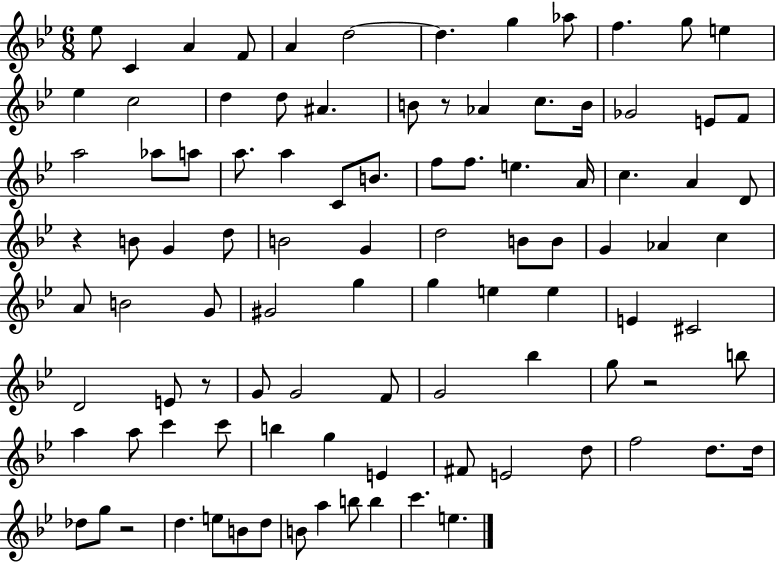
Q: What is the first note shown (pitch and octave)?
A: Eb5